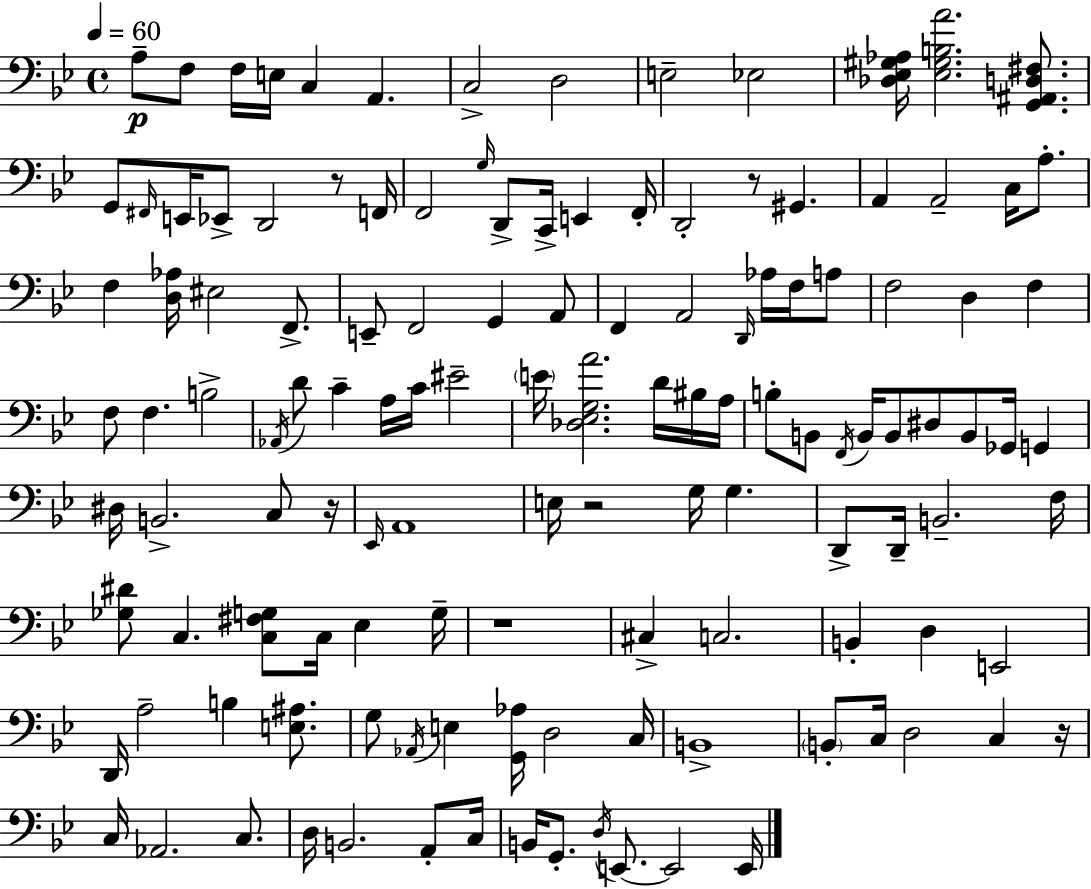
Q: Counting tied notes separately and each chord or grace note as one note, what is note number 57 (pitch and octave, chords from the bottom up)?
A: E#4